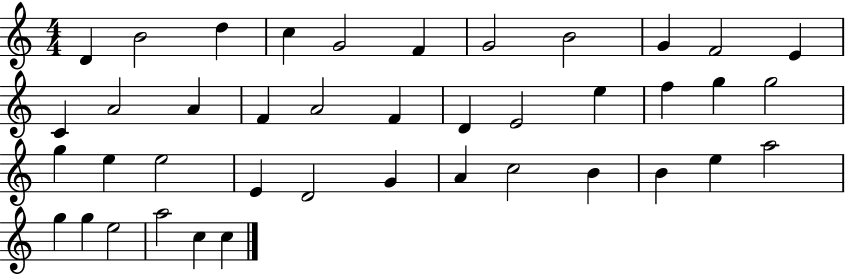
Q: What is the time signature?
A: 4/4